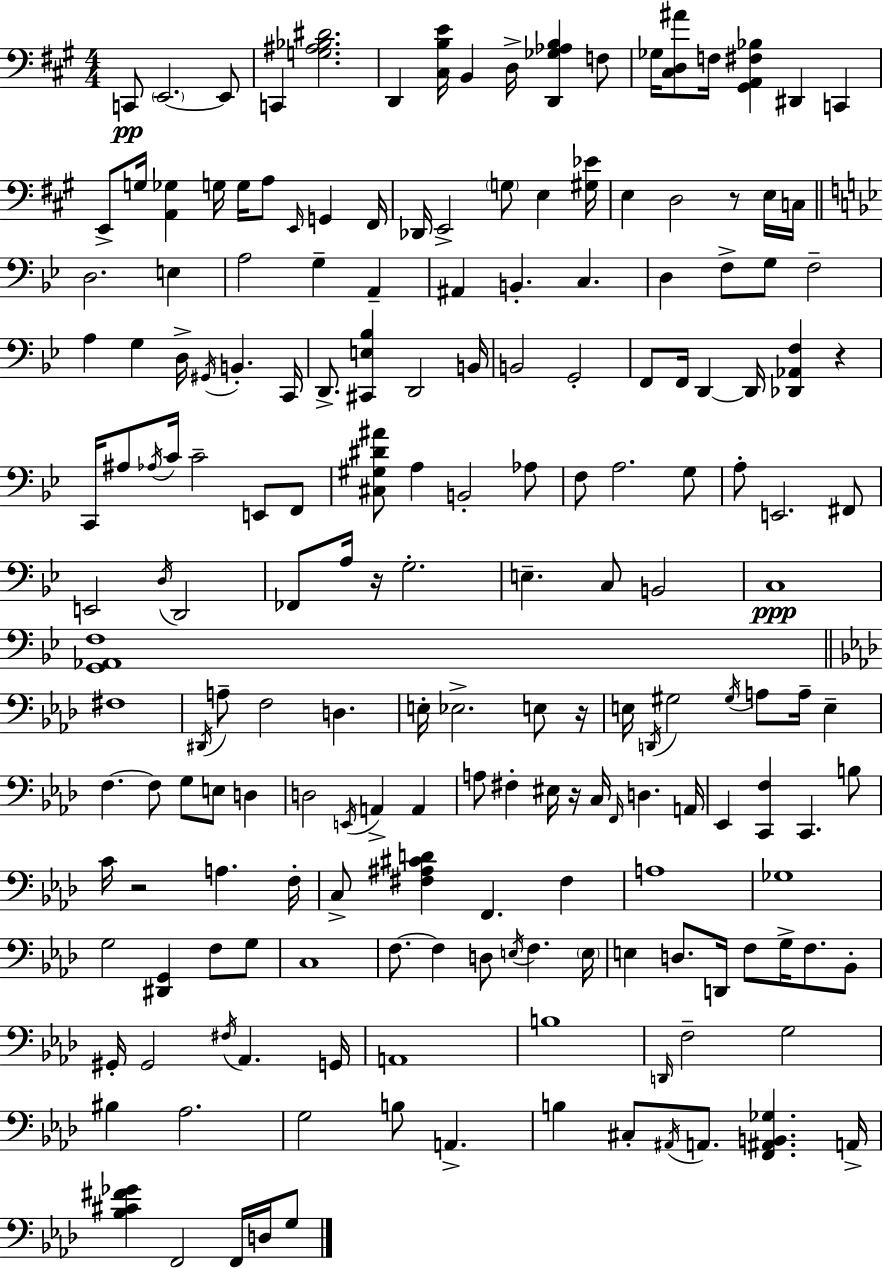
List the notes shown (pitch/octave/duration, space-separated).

C2/e E2/h. E2/e C2/q [G3,A#3,Bb3,D#4]/h. D2/q [C#3,B3,E4]/s B2/q D3/s [D2,Gb3,Ab3,B3]/q F3/e Gb3/s [C#3,D3,A#4]/e F3/s [G#2,A2,F#3,Bb3]/q D#2/q C2/q E2/e G3/s [A2,Gb3]/q G3/s G3/s A3/e {E2/s} G2/q F#2/s Db2/s E2/h G3/e E3/q [G#3,Eb4]/s E3/q D3/h R/e E3/s C3/s D3/h. E3/q A3/h G3/q A2/q A#2/q B2/q. C3/q. D3/q F3/e G3/e F3/h A3/q G3/q D3/s {G#2/s} B2/q. C2/s D2/e. [C#2,E3,Bb3]/q D2/h B2/s B2/h G2/h F2/e F2/s D2/q D2/s [Db2,Ab2,F3]/q R/q C2/s A#3/e {Ab3/s} C4/s C4/h E2/e F2/e [C#3,G#3,D#4,A#4]/e A3/q B2/h Ab3/e F3/e A3/h. G3/e A3/e E2/h. F#2/e E2/h {D3/s} D2/h Fb2/e A3/s R/s G3/h. E3/q. C3/e B2/h C3/w [G2,Ab2,F3]/w F#3/w {D#2/s} A3/e F3/h D3/q. E3/s Eb3/h. E3/e R/s E3/s {D2/s} G#3/h {G#3/s} A3/e A3/s E3/q F3/q. F3/e G3/e E3/e D3/q D3/h {E2/s} A2/q A2/q A3/e F#3/q E#3/s R/s C3/s {F2/s} D3/q. A2/s Eb2/q [C2,F3]/q C2/q. B3/e C4/s R/h A3/q. F3/s C3/e [F#3,A#3,C#4,D4]/q F2/q. F#3/q A3/w Gb3/w G3/h [D#2,G2]/q F3/e G3/e C3/w F3/e. F3/q D3/e {E3/s} F3/q. E3/s E3/q D3/e. D2/s F3/e G3/s F3/e. Bb2/e G#2/s G#2/h {F#3/s} Ab2/q. G2/s A2/w B3/w {D2/s} F3/h G3/h B#3/q Ab3/h. G3/h B3/e A2/q. B3/q C#3/e {A#2/s} A2/e. [F2,A#2,B2,Gb3]/q. A2/s [Bb3,C#4,F#4,Gb4]/q F2/h F2/s D3/s G3/e